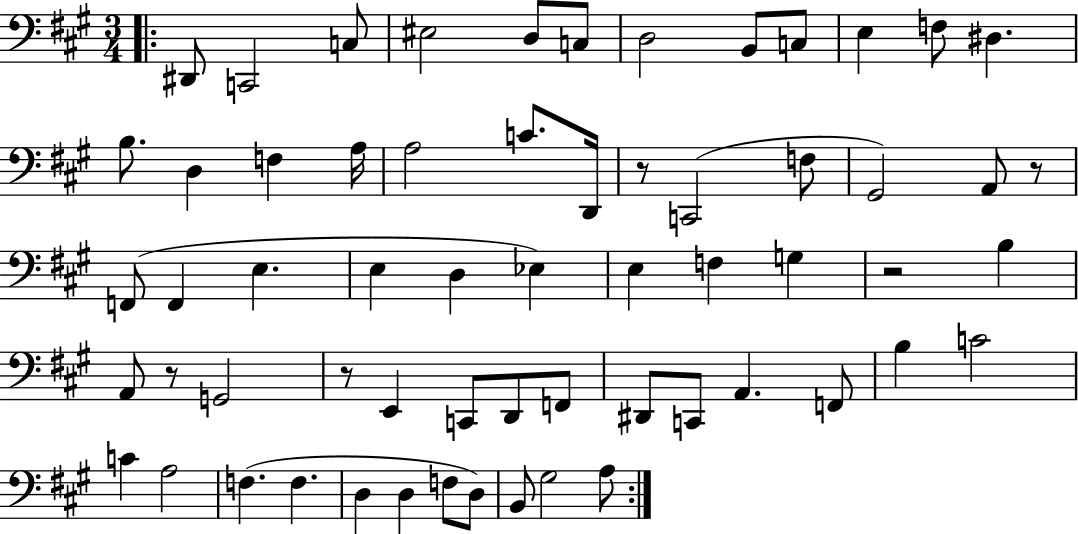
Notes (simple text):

D#2/e C2/h C3/e E#3/h D3/e C3/e D3/h B2/e C3/e E3/q F3/e D#3/q. B3/e. D3/q F3/q A3/s A3/h C4/e. D2/s R/e C2/h F3/e G#2/h A2/e R/e F2/e F2/q E3/q. E3/q D3/q Eb3/q E3/q F3/q G3/q R/h B3/q A2/e R/e G2/h R/e E2/q C2/e D2/e F2/e D#2/e C2/e A2/q. F2/e B3/q C4/h C4/q A3/h F3/q. F3/q. D3/q D3/q F3/e D3/e B2/e G#3/h A3/e